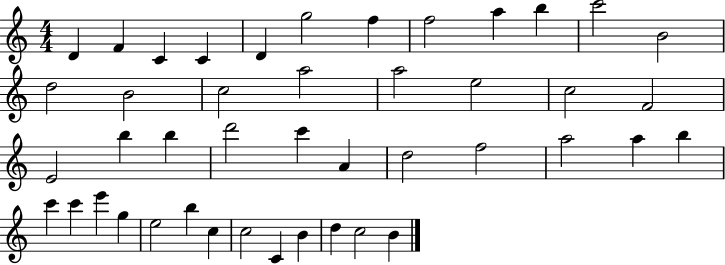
{
  \clef treble
  \numericTimeSignature
  \time 4/4
  \key c \major
  d'4 f'4 c'4 c'4 | d'4 g''2 f''4 | f''2 a''4 b''4 | c'''2 b'2 | \break d''2 b'2 | c''2 a''2 | a''2 e''2 | c''2 f'2 | \break e'2 b''4 b''4 | d'''2 c'''4 a'4 | d''2 f''2 | a''2 a''4 b''4 | \break c'''4 c'''4 e'''4 g''4 | e''2 b''4 c''4 | c''2 c'4 b'4 | d''4 c''2 b'4 | \break \bar "|."
}